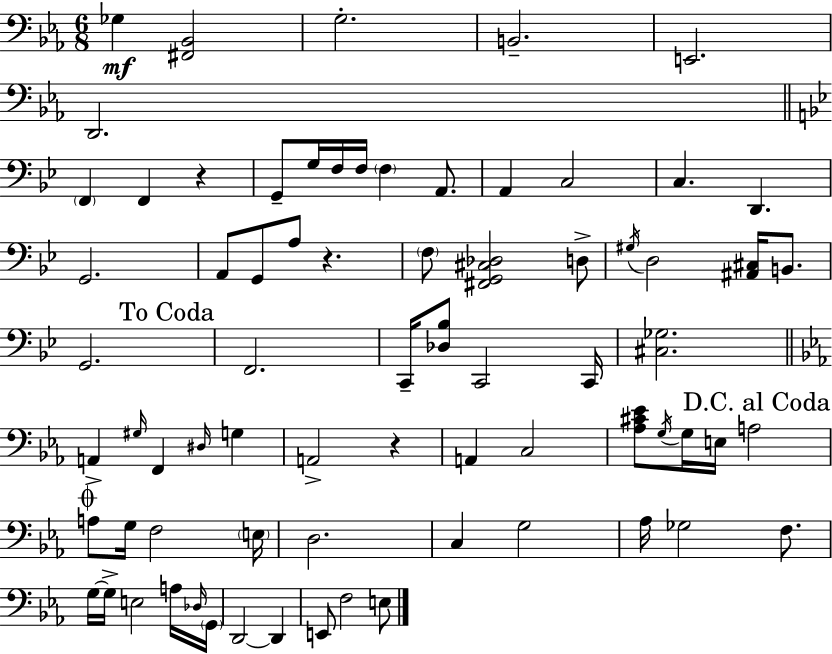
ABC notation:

X:1
T:
M:6/8
L:1/8
K:Eb clef=bass
!mf!_G,2 [^F,,B,,]4 | .G,6 | !tenuto!=B,,6 | =E,,6 |
D,,6 ||
K:Bb clef=bass
F,,2 F,,2 z2 | !tenuto!G,, G,/2 F,/2 F,/2 F,2 A,,3/2 | A,,2 C,4 | C,3 D,,3 |
G,,6 | A,, G,, A, z3 | F, [^F,,G,,^C,_D,]4 !accent!=D, | {/^G,/2} D,4 [^A,,^C,]/2 =B,,3/2 |
G,,6 "^To Coda"| F,,6 | !tenuto!C,,/2 [_D,B,] C,,4 C,,/2 | [^C,_G,]6 ||
K:Eb clef=bass
!accent!=A,,2 {^G,/2} F,,2 {^D,/2} =G,2 | !accent!=A,,4 z2 | =A,,2 C,4 | [A,^CE] {/G,/2} G,/2 =E,/2 =A,4 "^D.C. al Coda"|
!coda!=A, G,/2 F,4 =E,/2 | D,6 | C,2 G,4 | A,/2 _G,4 F,3/2 |
G,/2- !accent!G,/2 =E,4 =A,/2 {_D,/2} G,,/2 | D,,4- D,,2 | =E,, F,4 =E, |]